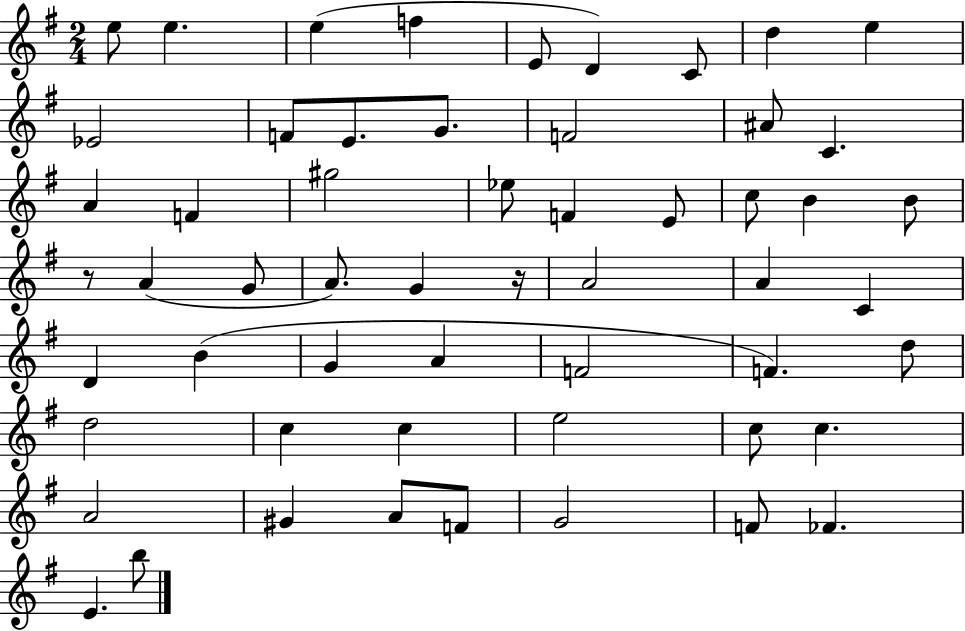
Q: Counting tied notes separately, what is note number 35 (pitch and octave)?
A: G4